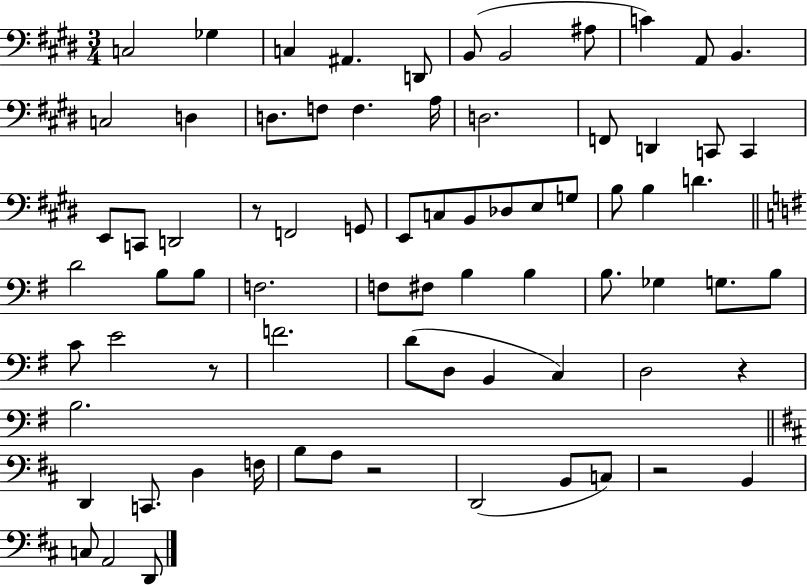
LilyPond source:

{
  \clef bass
  \numericTimeSignature
  \time 3/4
  \key e \major
  c2 ges4 | c4 ais,4. d,8 | b,8( b,2 ais8 | c'4) a,8 b,4. | \break c2 d4 | d8. f8 f4. a16 | d2. | f,8 d,4 c,8 c,4 | \break e,8 c,8 d,2 | r8 f,2 g,8 | e,8 c8 b,8 des8 e8 g8 | b8 b4 d'4. | \break \bar "||" \break \key e \minor d'2 b8 b8 | f2. | f8 fis8 b4 b4 | b8. ges4 g8. b8 | \break c'8 e'2 r8 | f'2. | d'8( d8 b,4 c4) | d2 r4 | \break b2. | \bar "||" \break \key d \major d,4 c,8. d4 f16 | b8 a8 r2 | d,2( b,8 c8) | r2 b,4 | \break c8 a,2 d,8 | \bar "|."
}